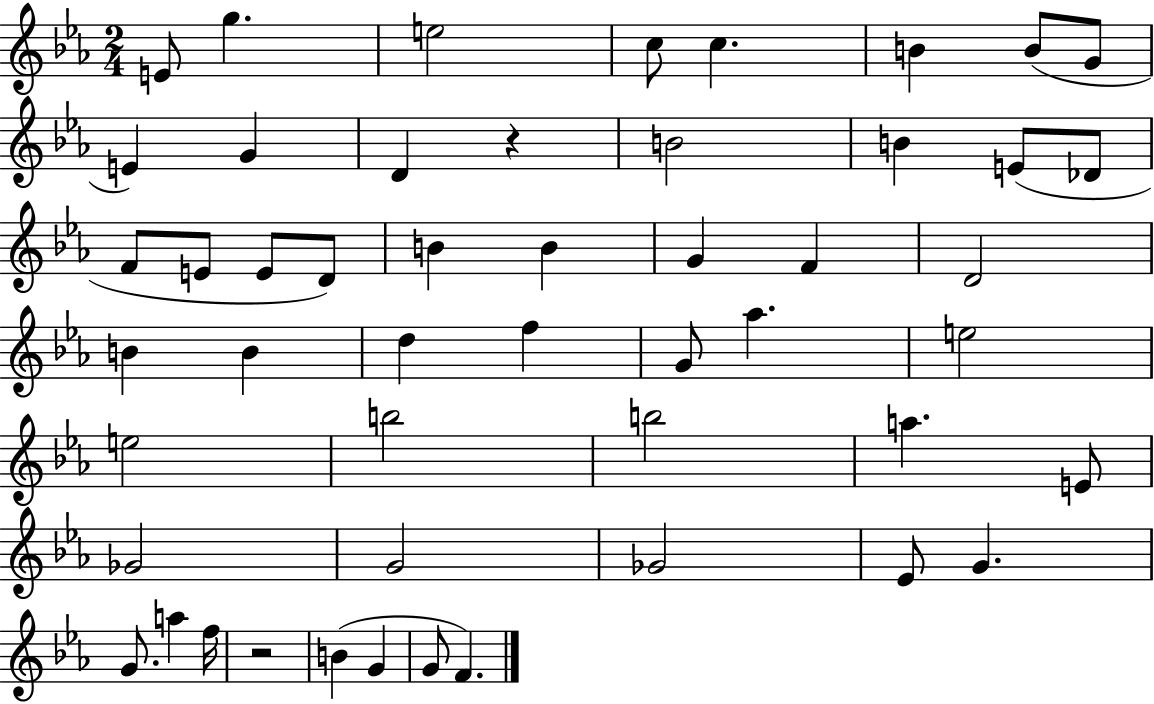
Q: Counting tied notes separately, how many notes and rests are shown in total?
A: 50